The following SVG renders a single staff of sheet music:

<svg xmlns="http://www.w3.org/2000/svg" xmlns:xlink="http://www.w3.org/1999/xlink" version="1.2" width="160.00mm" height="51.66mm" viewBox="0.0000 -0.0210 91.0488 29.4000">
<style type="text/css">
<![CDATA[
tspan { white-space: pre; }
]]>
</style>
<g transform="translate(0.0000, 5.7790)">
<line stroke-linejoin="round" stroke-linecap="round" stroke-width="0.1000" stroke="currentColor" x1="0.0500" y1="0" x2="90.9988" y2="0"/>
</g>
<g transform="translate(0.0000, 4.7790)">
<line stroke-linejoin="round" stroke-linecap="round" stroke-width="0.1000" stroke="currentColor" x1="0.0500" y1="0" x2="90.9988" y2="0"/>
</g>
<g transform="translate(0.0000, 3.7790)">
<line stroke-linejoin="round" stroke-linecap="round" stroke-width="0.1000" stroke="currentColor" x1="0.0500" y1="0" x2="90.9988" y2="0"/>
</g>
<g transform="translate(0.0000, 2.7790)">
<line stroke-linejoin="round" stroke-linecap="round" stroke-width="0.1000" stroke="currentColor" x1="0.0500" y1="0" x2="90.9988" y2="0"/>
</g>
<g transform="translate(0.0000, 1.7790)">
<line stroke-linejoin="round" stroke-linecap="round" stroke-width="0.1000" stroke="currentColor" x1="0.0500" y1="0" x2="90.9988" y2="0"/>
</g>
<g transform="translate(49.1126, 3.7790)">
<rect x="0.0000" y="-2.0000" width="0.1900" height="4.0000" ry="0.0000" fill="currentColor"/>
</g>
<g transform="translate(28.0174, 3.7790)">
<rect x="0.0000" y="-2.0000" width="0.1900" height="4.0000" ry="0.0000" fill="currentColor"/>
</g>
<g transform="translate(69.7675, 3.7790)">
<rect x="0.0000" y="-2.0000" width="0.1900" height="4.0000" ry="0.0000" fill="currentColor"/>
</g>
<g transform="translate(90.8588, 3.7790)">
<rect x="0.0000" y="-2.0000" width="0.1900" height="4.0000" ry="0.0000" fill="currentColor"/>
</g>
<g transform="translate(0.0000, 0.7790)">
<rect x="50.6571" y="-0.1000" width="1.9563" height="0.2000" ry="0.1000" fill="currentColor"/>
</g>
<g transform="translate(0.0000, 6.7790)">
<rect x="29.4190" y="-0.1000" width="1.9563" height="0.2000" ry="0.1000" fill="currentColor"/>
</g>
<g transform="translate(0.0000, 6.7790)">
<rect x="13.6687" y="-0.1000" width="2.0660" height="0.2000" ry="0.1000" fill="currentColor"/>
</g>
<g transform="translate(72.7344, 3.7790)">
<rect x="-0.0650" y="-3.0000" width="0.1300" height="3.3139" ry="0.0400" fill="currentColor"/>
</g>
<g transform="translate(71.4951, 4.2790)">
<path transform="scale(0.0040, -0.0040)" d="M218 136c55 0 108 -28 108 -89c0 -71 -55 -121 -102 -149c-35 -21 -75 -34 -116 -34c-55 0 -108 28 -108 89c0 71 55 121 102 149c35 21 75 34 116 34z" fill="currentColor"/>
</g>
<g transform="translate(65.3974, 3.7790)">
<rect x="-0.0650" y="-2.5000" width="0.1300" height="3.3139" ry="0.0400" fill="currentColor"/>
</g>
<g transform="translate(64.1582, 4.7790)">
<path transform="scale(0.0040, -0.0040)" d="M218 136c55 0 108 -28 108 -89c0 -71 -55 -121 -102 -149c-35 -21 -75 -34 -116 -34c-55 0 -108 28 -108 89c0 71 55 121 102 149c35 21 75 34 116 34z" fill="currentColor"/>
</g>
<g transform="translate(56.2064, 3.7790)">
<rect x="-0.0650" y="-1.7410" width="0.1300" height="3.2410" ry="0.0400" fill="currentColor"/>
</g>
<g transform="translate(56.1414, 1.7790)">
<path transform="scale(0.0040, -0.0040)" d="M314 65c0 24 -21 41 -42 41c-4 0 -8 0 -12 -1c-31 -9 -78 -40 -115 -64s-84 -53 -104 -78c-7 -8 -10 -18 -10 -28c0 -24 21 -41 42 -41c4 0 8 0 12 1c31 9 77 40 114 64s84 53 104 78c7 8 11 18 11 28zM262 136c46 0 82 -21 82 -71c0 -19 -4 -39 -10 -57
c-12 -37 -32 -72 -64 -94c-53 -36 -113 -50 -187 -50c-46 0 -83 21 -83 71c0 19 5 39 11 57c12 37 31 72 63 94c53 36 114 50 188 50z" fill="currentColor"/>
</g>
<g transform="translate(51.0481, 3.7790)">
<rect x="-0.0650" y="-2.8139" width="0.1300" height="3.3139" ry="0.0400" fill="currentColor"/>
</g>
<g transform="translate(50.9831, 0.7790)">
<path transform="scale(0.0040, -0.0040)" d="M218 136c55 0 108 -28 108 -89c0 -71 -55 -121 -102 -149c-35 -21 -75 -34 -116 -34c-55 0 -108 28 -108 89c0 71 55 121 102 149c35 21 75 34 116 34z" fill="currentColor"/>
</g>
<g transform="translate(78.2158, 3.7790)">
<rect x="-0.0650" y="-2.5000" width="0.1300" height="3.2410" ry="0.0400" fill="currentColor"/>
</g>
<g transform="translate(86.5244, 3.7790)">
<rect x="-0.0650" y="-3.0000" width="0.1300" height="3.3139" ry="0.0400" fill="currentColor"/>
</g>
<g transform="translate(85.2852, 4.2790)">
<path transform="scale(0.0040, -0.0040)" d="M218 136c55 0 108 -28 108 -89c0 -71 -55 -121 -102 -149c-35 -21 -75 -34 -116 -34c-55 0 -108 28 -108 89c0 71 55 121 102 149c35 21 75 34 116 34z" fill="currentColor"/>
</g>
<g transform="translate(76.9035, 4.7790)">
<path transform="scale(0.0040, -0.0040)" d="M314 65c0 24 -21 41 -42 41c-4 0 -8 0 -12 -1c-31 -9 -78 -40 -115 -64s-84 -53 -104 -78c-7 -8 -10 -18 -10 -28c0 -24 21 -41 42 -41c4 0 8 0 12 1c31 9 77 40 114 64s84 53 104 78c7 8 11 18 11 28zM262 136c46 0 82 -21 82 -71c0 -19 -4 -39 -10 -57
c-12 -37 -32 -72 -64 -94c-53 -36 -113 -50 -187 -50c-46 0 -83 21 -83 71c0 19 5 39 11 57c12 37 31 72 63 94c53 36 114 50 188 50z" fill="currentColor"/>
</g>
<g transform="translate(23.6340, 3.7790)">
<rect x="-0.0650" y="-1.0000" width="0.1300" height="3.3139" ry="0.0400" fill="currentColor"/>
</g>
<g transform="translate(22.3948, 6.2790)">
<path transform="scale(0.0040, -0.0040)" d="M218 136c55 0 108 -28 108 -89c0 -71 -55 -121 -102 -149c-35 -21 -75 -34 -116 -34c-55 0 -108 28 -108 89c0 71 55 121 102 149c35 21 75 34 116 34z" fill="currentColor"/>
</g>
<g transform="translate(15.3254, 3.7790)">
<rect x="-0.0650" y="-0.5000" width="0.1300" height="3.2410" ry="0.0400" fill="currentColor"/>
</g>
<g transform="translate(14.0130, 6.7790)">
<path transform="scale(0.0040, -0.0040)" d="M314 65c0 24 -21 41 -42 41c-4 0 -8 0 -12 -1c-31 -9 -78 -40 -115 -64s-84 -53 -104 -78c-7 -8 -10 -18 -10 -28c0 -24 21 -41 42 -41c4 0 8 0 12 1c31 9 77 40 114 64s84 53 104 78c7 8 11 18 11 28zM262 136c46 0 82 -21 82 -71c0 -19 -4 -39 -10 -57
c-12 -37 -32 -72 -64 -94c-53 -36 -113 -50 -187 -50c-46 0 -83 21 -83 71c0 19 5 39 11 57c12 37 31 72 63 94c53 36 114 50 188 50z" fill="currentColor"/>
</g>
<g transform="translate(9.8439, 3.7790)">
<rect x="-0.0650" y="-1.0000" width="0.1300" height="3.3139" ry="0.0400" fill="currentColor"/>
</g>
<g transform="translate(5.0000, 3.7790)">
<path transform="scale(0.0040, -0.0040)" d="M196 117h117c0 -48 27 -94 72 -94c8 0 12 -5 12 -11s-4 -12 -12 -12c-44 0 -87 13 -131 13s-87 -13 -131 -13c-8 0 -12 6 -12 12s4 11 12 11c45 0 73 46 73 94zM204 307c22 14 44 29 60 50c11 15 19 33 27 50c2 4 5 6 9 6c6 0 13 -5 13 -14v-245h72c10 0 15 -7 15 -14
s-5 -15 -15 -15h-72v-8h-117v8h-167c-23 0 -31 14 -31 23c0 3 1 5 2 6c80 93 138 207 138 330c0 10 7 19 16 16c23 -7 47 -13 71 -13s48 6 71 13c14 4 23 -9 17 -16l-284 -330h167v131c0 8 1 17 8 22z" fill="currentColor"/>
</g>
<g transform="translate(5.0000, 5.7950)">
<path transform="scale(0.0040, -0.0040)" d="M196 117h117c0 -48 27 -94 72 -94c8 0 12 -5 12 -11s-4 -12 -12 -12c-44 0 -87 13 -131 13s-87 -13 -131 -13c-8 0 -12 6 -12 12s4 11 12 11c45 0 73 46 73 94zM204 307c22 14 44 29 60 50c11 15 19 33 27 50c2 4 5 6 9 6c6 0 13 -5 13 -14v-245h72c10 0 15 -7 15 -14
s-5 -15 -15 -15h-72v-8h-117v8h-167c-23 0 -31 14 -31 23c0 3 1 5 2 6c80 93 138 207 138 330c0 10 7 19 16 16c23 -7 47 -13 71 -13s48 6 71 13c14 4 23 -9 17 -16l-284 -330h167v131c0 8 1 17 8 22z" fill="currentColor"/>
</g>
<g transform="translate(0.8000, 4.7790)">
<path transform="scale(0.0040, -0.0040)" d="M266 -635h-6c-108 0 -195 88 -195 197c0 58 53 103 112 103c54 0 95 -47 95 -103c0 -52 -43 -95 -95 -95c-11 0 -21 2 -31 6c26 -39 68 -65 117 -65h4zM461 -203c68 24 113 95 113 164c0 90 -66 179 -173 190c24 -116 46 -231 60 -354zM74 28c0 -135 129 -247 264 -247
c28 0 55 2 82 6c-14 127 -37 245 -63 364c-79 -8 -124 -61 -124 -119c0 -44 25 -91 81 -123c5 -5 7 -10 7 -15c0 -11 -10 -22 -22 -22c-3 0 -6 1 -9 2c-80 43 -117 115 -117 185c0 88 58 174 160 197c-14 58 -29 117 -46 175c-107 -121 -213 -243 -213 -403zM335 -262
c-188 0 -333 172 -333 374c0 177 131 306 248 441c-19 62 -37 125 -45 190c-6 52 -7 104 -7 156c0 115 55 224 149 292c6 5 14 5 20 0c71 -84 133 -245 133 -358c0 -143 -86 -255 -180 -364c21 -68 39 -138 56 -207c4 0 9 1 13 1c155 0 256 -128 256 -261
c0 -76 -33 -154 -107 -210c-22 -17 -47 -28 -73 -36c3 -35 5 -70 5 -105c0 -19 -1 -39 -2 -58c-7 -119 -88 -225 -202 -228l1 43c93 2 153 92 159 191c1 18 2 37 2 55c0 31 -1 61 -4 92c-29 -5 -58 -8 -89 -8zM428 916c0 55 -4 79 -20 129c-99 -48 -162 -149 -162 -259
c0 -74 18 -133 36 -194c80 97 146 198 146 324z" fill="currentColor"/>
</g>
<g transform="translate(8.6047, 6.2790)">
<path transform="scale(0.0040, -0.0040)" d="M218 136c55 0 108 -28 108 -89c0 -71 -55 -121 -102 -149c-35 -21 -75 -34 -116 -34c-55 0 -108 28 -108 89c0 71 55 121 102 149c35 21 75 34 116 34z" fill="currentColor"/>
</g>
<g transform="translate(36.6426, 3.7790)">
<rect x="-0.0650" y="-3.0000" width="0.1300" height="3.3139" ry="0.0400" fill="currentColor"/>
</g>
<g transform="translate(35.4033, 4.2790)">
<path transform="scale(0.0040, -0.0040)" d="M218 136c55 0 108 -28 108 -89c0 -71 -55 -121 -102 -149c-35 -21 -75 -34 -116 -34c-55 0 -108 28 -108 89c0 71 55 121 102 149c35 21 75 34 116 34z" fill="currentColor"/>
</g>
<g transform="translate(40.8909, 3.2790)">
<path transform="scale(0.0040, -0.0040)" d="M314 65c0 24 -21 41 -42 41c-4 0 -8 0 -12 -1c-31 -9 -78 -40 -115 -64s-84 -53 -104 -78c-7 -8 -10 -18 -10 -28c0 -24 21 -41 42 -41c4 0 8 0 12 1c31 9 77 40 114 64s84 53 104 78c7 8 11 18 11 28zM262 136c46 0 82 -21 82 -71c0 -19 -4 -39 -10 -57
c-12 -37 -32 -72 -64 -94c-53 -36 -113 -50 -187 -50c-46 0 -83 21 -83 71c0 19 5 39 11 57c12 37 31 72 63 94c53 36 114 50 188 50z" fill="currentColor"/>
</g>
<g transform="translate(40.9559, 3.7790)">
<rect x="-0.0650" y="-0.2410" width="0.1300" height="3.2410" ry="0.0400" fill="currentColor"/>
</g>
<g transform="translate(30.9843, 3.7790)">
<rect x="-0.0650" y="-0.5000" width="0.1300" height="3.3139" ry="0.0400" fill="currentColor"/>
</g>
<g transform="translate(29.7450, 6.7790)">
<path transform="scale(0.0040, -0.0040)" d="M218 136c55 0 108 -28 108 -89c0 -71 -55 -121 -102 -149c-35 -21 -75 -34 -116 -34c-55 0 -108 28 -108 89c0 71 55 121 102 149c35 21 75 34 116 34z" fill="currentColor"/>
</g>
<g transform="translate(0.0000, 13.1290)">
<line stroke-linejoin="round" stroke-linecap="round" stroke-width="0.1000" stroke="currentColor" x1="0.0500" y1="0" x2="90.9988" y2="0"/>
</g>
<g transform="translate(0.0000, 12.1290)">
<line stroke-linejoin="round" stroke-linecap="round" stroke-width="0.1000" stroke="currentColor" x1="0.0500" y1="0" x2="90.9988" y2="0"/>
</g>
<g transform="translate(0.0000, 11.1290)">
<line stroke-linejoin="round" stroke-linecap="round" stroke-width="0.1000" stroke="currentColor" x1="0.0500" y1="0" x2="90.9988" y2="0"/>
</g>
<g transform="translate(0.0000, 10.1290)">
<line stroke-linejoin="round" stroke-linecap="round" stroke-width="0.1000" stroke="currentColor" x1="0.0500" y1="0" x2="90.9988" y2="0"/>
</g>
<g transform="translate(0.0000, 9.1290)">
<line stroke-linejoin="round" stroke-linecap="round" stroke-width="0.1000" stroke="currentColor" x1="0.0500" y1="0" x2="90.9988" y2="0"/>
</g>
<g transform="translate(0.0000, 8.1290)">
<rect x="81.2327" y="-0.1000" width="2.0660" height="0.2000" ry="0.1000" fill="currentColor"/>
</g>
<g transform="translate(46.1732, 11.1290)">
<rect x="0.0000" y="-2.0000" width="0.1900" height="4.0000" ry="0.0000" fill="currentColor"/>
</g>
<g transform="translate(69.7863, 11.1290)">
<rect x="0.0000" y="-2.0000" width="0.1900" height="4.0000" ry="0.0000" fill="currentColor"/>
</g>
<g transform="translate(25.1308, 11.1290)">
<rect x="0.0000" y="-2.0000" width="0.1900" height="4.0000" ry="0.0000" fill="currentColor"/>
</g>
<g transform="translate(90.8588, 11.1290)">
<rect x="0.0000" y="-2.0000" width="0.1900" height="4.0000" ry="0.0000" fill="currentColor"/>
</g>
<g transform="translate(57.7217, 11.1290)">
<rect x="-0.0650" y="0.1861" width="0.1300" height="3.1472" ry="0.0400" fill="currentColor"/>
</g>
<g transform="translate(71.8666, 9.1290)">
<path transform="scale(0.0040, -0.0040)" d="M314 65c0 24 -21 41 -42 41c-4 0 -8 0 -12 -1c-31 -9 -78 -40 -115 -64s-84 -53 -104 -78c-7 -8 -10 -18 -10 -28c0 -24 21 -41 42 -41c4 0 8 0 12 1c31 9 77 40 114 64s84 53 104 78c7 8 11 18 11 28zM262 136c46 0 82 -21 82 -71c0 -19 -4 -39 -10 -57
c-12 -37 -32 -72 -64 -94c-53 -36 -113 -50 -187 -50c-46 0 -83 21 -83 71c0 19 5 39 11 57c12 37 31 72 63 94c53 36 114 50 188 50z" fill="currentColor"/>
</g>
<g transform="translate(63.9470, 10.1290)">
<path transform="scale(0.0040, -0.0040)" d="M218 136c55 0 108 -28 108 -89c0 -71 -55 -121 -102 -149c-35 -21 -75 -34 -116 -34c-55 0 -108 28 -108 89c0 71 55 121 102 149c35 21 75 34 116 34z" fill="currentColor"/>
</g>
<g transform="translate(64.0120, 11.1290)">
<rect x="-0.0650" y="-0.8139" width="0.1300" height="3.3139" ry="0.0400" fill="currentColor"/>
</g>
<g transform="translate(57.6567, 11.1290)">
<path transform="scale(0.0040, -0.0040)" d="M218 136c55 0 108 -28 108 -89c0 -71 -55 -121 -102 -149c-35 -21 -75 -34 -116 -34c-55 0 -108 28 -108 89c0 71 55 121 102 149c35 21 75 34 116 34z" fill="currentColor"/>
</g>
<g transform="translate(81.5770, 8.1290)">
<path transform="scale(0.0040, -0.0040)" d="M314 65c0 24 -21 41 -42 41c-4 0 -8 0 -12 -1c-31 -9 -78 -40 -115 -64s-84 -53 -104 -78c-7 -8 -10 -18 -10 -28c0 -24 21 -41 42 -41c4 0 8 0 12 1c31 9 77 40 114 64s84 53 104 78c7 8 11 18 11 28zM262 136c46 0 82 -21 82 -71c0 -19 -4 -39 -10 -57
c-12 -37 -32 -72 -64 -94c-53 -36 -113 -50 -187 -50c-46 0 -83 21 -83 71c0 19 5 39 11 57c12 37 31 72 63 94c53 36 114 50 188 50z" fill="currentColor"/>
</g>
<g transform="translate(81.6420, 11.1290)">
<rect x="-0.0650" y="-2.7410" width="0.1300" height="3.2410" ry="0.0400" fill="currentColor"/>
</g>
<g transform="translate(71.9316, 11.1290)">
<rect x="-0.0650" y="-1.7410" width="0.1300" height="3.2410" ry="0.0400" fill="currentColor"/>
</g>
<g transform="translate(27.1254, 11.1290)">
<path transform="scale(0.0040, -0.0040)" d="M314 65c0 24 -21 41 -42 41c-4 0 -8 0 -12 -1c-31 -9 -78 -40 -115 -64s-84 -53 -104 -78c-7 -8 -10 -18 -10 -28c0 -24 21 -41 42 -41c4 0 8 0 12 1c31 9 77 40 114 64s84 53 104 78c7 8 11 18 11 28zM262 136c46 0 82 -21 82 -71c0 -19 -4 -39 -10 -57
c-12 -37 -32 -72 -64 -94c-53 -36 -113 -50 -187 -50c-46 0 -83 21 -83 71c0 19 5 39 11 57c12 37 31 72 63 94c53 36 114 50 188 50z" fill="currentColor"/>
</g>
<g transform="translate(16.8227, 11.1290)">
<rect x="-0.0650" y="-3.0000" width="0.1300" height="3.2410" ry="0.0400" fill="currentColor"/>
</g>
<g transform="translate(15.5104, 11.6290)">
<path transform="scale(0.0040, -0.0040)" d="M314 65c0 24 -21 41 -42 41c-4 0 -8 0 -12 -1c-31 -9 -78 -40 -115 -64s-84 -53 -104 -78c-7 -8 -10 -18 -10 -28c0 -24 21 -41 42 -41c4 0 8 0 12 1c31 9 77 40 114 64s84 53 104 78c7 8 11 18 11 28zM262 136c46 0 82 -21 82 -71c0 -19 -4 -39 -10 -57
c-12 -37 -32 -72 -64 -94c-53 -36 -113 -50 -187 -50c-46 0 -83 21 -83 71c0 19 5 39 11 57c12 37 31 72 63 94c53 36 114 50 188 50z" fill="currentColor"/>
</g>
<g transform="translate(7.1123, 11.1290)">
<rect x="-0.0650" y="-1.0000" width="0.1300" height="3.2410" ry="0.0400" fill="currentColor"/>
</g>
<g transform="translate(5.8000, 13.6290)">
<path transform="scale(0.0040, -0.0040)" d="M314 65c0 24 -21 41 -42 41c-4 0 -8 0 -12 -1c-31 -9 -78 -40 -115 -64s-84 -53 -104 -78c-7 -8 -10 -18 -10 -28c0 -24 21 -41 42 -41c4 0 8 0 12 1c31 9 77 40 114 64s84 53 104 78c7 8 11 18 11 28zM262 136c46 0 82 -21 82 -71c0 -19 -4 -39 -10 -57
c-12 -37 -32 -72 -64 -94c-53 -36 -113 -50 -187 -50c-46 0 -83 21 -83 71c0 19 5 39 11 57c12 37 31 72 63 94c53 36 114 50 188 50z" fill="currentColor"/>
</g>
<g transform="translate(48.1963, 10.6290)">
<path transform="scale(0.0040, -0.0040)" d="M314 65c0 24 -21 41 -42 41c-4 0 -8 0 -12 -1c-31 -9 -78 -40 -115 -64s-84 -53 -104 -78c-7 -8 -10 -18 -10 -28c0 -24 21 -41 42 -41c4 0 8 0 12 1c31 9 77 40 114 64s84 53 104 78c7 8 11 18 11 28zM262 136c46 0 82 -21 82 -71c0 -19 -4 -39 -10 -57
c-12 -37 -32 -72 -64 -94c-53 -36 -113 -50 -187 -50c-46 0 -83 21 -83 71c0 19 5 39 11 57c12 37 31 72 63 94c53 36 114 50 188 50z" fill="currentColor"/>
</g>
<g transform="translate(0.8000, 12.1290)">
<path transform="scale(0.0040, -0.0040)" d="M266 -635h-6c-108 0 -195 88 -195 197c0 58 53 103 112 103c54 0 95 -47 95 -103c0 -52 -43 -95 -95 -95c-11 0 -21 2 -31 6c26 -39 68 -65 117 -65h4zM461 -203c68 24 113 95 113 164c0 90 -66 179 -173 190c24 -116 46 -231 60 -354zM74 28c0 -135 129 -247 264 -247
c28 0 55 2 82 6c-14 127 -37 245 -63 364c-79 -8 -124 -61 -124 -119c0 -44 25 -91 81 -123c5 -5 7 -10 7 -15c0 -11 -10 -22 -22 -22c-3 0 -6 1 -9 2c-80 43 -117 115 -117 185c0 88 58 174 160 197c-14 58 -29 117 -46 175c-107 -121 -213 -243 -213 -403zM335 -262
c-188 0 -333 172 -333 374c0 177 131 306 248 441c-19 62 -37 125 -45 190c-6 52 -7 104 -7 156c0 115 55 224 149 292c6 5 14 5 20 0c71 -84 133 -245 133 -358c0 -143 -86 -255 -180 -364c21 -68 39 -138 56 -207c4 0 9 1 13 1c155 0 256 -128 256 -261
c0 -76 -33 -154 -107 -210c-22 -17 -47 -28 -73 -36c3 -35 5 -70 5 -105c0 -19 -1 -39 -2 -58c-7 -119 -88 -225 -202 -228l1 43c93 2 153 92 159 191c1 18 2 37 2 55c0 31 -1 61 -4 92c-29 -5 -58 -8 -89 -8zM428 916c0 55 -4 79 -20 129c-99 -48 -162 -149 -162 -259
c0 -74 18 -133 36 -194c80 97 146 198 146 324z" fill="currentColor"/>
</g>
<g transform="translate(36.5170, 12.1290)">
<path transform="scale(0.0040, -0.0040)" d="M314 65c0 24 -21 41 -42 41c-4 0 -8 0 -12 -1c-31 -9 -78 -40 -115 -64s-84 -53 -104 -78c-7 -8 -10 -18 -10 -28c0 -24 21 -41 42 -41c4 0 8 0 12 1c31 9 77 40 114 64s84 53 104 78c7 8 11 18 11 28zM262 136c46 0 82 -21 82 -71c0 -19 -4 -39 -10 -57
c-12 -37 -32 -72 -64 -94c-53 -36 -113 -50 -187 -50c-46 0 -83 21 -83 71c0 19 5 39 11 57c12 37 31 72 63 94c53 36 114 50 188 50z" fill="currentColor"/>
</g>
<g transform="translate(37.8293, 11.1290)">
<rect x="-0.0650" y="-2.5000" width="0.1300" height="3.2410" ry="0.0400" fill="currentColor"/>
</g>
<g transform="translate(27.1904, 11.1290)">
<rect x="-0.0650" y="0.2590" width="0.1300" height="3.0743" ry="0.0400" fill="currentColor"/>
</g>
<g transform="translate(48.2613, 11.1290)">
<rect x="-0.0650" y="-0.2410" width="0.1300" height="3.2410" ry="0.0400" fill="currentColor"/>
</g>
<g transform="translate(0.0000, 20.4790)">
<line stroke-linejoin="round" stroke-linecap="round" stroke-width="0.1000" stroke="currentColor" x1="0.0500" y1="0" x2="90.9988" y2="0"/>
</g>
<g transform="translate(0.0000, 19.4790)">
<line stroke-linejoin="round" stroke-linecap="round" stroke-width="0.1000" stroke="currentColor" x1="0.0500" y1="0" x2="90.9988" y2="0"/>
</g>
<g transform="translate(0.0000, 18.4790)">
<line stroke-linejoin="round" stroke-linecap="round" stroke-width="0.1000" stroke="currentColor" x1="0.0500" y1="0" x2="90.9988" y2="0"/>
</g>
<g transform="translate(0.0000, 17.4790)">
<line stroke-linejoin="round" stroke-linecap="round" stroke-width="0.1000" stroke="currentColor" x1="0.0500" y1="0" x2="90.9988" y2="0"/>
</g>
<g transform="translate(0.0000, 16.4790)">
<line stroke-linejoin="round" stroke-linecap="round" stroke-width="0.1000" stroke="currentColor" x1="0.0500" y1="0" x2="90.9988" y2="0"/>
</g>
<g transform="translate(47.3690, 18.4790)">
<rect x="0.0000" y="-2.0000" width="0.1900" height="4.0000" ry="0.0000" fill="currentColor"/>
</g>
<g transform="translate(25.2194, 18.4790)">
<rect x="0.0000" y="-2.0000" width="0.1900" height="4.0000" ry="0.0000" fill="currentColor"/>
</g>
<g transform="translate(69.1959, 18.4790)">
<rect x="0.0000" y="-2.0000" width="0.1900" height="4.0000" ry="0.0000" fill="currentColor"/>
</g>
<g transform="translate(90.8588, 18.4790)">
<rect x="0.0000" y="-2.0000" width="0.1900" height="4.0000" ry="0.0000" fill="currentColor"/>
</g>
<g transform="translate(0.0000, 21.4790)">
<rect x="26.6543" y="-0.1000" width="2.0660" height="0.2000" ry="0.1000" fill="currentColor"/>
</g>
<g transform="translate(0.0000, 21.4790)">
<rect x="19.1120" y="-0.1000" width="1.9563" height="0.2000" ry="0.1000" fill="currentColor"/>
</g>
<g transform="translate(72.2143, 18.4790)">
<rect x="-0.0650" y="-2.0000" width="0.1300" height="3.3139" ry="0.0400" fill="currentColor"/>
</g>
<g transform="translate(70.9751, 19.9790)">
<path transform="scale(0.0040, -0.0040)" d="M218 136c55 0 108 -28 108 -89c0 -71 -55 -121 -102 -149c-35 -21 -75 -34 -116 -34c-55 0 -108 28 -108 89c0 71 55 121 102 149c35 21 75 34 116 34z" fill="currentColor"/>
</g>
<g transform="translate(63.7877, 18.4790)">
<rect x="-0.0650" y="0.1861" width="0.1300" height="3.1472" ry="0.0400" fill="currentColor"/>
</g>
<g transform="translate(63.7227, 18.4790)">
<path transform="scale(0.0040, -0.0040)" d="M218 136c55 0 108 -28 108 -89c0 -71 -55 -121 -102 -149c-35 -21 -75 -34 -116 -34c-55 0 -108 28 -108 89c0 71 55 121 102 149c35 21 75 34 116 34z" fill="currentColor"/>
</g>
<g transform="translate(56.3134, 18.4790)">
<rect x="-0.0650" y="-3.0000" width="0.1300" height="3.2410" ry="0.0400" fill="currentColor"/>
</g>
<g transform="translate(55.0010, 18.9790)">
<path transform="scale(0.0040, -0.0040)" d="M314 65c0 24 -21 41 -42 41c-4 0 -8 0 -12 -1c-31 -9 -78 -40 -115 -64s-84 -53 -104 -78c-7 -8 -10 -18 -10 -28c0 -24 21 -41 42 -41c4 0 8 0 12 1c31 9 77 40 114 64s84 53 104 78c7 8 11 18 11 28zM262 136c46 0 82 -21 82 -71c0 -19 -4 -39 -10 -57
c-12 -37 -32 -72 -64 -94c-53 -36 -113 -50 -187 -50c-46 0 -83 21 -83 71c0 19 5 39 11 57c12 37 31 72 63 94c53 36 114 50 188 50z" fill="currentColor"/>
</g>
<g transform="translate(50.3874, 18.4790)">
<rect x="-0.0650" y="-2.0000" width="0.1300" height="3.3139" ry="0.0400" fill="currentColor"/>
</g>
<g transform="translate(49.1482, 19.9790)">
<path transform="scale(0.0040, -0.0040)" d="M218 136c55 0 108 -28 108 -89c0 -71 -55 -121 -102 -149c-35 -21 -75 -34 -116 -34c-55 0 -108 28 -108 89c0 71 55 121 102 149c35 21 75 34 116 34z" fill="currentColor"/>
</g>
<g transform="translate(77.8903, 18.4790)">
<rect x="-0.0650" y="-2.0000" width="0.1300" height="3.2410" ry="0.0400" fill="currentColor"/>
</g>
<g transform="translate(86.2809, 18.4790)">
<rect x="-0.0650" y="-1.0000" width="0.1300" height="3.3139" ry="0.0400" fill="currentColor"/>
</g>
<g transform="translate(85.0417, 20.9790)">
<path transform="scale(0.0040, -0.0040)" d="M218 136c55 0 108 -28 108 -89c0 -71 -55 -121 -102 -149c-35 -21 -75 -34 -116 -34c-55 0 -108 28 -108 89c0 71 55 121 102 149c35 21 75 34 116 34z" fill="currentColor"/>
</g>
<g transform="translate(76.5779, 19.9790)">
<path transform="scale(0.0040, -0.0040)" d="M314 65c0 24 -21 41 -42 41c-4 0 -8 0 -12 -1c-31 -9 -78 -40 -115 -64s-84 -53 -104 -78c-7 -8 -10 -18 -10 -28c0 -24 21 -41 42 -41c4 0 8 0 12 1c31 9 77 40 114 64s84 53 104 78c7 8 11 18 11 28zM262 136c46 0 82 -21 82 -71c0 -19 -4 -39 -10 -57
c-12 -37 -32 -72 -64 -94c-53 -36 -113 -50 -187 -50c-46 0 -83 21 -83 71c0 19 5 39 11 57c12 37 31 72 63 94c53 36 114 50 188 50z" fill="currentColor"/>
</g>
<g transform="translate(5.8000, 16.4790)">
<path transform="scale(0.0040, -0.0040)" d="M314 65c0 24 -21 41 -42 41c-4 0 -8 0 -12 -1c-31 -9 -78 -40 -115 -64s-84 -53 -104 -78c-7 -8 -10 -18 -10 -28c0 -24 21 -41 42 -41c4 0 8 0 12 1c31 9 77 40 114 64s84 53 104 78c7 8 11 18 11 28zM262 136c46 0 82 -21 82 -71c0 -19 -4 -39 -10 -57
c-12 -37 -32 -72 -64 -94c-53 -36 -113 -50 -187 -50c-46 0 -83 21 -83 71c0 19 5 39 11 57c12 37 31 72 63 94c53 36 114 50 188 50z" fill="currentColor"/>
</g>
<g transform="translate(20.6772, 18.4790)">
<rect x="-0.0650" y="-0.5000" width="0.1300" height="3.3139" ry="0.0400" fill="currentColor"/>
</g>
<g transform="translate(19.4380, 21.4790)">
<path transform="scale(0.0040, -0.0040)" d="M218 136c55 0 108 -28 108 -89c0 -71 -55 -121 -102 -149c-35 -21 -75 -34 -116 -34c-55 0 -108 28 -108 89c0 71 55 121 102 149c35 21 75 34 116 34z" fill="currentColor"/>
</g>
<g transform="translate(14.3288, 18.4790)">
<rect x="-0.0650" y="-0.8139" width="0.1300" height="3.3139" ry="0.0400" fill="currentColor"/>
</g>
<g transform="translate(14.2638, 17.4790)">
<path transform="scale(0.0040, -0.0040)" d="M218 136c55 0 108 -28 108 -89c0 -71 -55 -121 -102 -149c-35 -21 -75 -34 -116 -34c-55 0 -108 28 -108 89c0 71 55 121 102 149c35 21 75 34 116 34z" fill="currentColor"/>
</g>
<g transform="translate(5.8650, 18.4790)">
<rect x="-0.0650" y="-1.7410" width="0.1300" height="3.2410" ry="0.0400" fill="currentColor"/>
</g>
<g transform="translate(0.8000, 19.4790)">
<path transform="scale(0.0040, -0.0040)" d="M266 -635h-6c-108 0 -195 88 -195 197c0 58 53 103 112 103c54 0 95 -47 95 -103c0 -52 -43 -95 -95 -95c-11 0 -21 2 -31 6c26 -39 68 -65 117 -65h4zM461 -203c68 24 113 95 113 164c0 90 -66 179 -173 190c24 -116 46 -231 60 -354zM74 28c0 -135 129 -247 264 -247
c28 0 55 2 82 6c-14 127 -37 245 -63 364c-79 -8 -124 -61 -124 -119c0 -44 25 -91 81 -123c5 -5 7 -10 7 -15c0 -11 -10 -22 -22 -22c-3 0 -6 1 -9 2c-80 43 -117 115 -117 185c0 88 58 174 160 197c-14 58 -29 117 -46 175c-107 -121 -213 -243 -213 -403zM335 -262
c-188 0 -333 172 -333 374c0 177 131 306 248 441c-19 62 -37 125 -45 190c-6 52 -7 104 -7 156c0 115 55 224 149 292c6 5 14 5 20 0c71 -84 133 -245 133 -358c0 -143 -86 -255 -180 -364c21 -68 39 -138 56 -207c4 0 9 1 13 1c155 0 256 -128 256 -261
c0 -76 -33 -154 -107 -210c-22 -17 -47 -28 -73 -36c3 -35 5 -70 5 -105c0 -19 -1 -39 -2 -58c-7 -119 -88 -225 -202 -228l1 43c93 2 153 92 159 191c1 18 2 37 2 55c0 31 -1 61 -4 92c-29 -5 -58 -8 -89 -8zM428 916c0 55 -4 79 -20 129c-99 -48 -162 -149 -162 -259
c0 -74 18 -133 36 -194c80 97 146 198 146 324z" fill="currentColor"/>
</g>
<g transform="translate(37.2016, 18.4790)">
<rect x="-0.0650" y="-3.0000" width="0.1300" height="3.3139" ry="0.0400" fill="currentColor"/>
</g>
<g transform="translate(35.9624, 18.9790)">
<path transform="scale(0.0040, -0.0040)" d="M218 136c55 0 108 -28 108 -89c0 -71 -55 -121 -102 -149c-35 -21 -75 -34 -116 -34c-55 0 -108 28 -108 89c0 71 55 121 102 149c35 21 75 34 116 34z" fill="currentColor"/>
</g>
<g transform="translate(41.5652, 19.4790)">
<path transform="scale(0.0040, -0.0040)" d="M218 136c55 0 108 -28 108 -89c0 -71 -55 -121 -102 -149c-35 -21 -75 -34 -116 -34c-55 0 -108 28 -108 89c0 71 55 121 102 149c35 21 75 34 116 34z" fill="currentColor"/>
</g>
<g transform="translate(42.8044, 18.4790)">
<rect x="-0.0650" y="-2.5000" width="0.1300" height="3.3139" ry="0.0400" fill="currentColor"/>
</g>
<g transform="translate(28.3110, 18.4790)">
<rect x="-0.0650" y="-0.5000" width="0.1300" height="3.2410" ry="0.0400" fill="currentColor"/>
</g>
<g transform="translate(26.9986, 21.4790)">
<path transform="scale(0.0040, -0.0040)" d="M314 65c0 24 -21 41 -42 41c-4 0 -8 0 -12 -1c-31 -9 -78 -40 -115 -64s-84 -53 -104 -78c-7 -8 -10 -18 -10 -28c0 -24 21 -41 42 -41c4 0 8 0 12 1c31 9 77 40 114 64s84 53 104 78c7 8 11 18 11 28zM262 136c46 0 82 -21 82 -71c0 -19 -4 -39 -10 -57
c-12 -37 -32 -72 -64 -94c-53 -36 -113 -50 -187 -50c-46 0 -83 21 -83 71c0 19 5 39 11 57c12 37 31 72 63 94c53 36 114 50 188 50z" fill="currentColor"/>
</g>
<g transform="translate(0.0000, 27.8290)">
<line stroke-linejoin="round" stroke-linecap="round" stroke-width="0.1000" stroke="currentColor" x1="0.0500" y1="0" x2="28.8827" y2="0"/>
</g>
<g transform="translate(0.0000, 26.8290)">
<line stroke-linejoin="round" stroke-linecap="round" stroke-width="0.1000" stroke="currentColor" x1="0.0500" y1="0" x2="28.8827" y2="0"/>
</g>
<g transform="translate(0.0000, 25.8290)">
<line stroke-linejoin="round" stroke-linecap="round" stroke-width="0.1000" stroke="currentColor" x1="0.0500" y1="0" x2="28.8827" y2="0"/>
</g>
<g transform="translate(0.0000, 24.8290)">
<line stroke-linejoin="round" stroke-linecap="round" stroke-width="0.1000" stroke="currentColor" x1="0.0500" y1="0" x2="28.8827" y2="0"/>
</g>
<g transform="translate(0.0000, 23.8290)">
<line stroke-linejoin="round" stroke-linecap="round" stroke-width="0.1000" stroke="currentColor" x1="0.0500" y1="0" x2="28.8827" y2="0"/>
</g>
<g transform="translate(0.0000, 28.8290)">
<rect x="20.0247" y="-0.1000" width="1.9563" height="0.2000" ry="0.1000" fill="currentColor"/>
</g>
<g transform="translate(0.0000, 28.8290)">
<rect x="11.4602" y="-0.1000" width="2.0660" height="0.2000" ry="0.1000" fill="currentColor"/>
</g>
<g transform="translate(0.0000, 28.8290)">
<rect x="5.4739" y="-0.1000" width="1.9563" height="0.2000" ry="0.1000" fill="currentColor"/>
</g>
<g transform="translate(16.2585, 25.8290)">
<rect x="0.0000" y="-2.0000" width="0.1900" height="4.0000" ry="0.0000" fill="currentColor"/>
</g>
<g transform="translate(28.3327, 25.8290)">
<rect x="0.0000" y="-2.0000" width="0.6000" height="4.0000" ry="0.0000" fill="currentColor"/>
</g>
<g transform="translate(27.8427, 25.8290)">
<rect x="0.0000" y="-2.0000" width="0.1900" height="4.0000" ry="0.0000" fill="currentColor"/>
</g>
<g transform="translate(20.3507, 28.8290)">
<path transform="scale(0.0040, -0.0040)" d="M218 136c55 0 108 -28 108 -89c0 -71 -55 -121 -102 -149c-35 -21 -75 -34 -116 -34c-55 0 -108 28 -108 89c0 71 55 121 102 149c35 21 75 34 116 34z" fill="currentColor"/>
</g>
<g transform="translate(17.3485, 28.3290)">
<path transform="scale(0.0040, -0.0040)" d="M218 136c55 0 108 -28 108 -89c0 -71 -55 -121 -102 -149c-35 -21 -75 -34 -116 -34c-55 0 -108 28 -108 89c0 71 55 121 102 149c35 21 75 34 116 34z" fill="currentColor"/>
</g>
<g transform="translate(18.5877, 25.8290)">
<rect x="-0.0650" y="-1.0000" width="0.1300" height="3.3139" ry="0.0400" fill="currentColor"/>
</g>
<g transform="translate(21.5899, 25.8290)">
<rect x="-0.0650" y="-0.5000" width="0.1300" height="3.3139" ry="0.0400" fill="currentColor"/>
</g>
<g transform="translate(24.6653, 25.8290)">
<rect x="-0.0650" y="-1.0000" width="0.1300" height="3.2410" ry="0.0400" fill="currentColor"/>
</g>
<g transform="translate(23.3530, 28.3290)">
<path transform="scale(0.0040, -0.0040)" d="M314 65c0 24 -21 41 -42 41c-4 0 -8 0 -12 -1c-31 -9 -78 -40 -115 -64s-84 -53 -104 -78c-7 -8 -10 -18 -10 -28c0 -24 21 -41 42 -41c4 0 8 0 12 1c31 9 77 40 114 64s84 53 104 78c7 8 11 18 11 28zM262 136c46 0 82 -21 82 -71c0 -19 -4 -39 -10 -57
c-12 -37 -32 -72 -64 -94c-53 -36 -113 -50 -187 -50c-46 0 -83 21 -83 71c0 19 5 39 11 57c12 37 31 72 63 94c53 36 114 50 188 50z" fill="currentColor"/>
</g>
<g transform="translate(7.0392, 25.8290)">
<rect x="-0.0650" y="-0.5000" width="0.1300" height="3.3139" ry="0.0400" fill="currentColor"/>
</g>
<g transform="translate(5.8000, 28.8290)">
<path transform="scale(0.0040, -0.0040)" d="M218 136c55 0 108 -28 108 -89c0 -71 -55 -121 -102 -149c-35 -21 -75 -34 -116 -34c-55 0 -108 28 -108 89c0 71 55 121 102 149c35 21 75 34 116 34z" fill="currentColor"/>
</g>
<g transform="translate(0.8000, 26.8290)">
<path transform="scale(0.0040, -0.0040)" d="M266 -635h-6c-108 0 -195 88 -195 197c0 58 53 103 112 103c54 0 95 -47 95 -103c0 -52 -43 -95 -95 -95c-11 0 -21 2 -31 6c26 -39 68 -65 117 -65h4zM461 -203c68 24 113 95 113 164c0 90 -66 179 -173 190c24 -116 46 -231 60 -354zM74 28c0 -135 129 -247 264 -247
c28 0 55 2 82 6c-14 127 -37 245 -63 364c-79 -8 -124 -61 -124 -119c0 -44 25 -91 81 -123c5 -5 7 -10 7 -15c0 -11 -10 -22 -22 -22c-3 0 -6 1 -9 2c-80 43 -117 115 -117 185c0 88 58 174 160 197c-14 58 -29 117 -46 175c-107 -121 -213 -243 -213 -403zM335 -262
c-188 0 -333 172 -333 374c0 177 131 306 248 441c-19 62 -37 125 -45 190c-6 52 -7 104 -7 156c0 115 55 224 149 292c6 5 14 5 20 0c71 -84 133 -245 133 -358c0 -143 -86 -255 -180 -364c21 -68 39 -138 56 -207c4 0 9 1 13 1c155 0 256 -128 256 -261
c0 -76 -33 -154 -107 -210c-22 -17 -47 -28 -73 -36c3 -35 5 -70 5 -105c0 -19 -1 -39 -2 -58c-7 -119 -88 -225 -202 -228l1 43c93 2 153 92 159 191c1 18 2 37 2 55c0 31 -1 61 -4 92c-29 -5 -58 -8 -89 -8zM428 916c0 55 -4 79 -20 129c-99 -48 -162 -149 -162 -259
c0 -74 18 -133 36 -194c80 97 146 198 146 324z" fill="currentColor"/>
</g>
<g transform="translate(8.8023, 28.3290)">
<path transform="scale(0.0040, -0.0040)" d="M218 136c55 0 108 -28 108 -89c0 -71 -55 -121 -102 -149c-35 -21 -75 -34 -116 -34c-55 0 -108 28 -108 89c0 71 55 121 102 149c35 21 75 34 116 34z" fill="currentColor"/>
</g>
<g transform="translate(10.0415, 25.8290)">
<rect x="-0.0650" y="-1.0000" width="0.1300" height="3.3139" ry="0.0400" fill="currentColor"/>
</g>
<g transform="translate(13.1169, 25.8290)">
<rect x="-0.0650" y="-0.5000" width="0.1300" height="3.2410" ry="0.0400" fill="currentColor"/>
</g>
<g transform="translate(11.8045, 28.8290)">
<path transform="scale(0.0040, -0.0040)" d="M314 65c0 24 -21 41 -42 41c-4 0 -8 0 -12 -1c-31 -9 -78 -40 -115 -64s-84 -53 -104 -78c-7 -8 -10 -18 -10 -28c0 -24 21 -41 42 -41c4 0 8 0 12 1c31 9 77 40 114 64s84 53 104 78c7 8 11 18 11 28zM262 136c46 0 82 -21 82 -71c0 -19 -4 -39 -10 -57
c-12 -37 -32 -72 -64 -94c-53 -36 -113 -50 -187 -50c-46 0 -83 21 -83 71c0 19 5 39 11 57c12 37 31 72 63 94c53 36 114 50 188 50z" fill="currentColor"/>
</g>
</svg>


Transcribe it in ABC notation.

X:1
T:
M:4/4
L:1/8
K:C
D2 C4 D2 | C2 A2 c4 | a2 f4 G2 | A2 G4 A2 |
D4 A4 | B4 G4 | c4 B2 d2 | f4 a4 |
f4 d2 C2 | C4 A2 G2 | F2 A4 B2 | F2 F4 D2 |
C2 D2 C4 | D2 C2 D4 |]